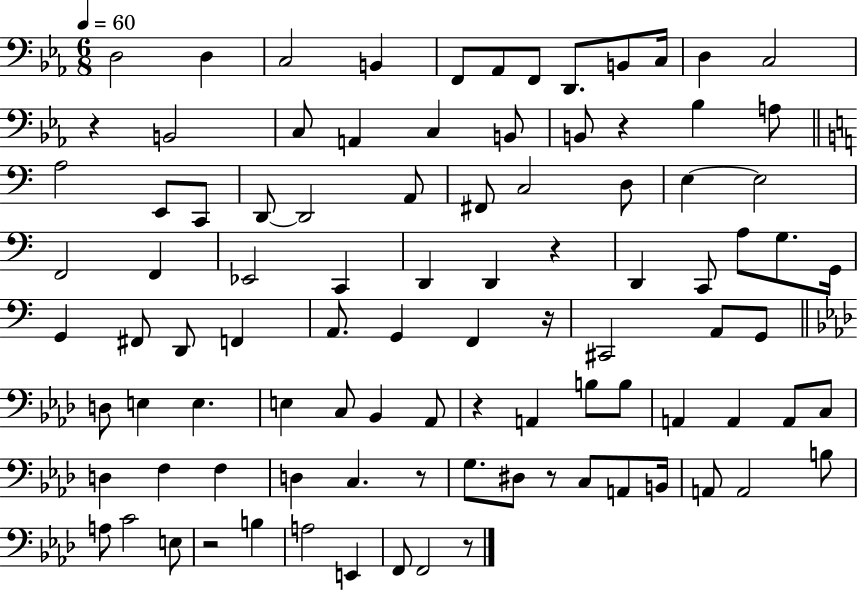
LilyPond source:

{
  \clef bass
  \numericTimeSignature
  \time 6/8
  \key ees \major
  \tempo 4 = 60
  d2 d4 | c2 b,4 | f,8 aes,8 f,8 d,8. b,8 c16 | d4 c2 | \break r4 b,2 | c8 a,4 c4 b,8 | b,8 r4 bes4 a8 | \bar "||" \break \key c \major a2 e,8 c,8 | d,8~ d,2 a,8 | fis,8 c2 d8 | e4~ e2 | \break f,2 f,4 | ees,2 c,4 | d,4 d,4 r4 | d,4 c,8 a8 g8. g,16 | \break g,4 fis,8 d,8 f,4 | a,8. g,4 f,4 r16 | cis,2 a,8 g,8 | \bar "||" \break \key aes \major d8 e4 e4. | e4 c8 bes,4 aes,8 | r4 a,4 b8 b8 | a,4 a,4 a,8 c8 | \break d4 f4 f4 | d4 c4. r8 | g8. dis8 r8 c8 a,8 b,16 | a,8 a,2 b8 | \break a8 c'2 e8 | r2 b4 | a2 e,4 | f,8 f,2 r8 | \break \bar "|."
}